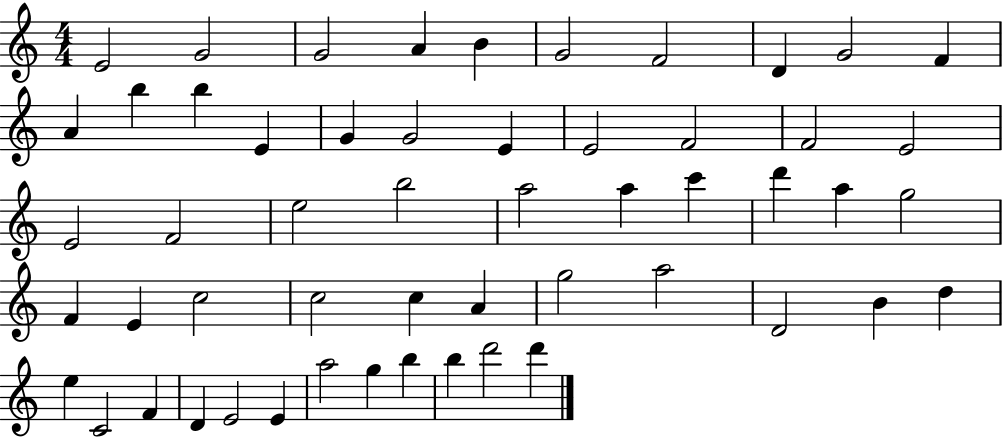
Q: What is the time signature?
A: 4/4